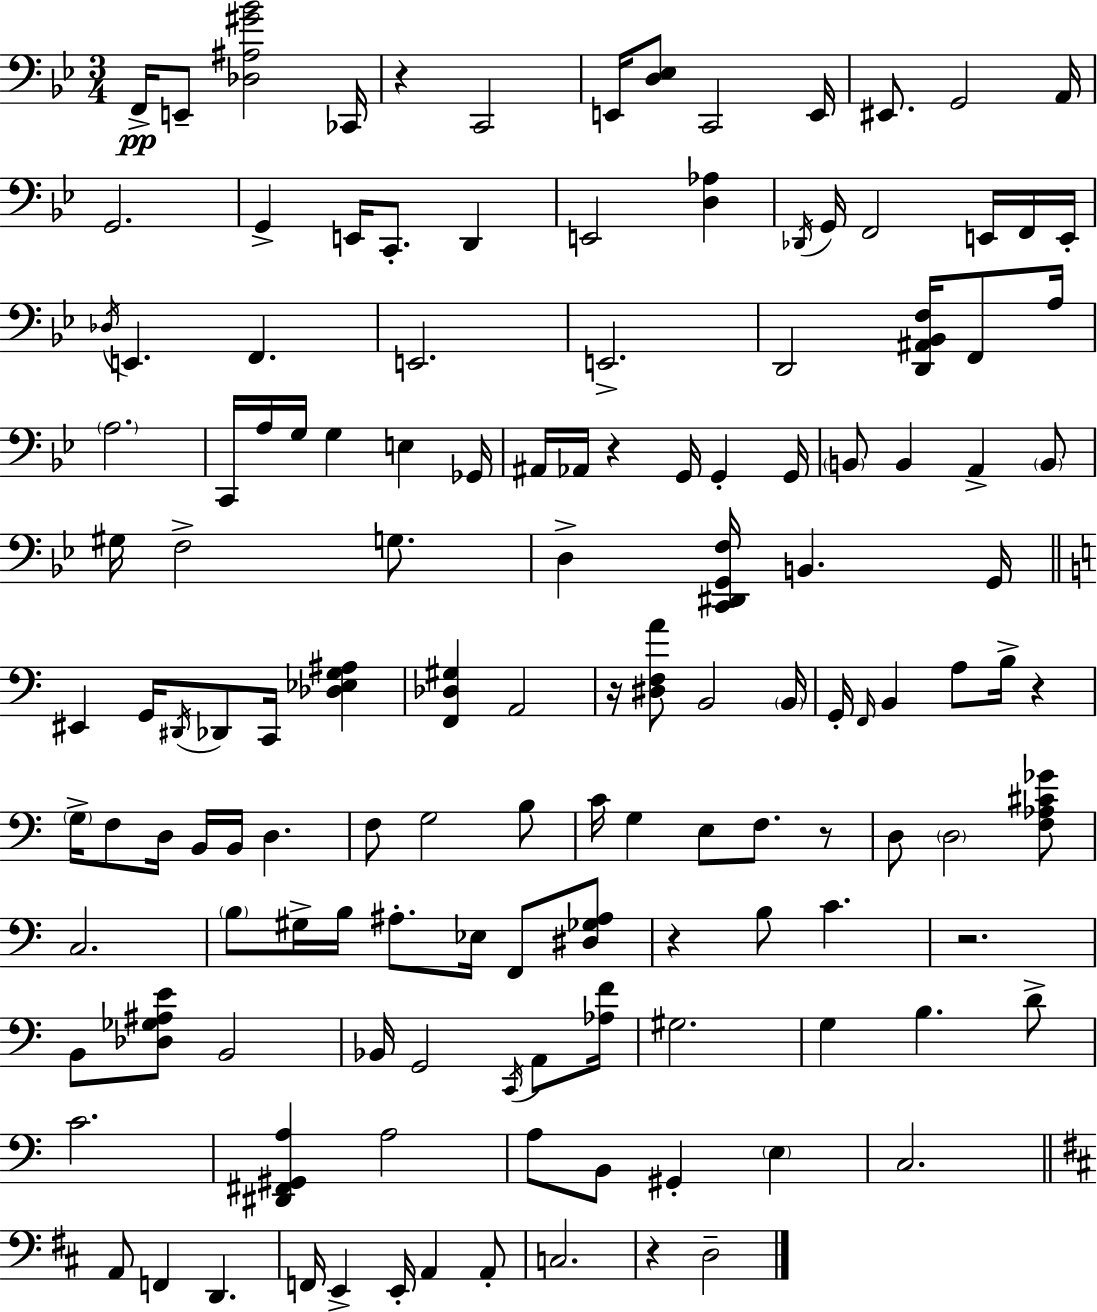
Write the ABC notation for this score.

X:1
T:
M:3/4
L:1/8
K:Gm clef=bass
!pp!!accent!F,,/2 !tenuto!=E,, [_D,^A,^GB]4 _C,,/2 | z2 C,,4 | =E,,/2 [D,_E,] C,,4 =E,,/2 | ^E,,3/2 G,,4 A,,/2 |
G,,6 | !accent!G,,2 =E,,/2 .C,,3/2 D,,2 | =E,,4 [D,_A,]2 | {/_D,,/2} G,,/2 F,,4 =E,,/2 F,,/2 .=E,,/2 |
{/_D,/2} =E,,3 F,,3 | =E,,6 | !accent!=E,,6 | D,,4 [D,,^A,,B,,F,]/2 F,, =A,/2 |
A,6 | C,,/2 A,/2 G,/2 G,2 =E,2 _G,,/2 | ^A,,/2 _A,,/2 z2 G,,/2 .G,,2 G,,/2 | =B,, =B,,2 !accent!A,,2 =B,, |
^G,/2 !accent!F,4 =G,3/2 | !accent!D,2 [C,,^D,,G,,F,]/2 =B,,3 G,,/2 ||
K:Am clef=bass
^E,,2 G,,/2 {/^D,,/2} _D,, C,,/2 [_D,_E,G,^A,]2 | [F,,_D,^G,]2 A,,4 | z/2 [^D,F,A] B,,4 B,,/2 | .G,,/2 {F,,/2} B,,2 A, !accent!B,/2 z2 |
!accent!G,/2 F, D,/2 B,,/2 B,,/2 D,3 | F, G,4 B, | C/2 G,2 E, F,3/2 z | D, D,4 [F,_A,^C_G] |
C,6 | B, !accent!^G,/2 B,/2 .^A,3/2 _E,/2 F,, [^D,_G,^A,] | z2 B, C3 | z6 |
B,, [_D,_G,^A,E] B,,4 | _B,,/2 G,,4 {/C,,/2} A,, [_A,F]/2 | ^G,6 | G,2 B,3 !accent!D |
C6 | [^D,,^F,,^G,,A,]2 A,4 | A, B,, .^G,,2 E,2 | C,6 ||
K:Bm clef=bass
A,, =F,,2 D,,3 | =F,,/2 !accent!E,,2 .E,,/2 A,,2 .A,, | =C,6 | z2 !tenuto!D,4 |]